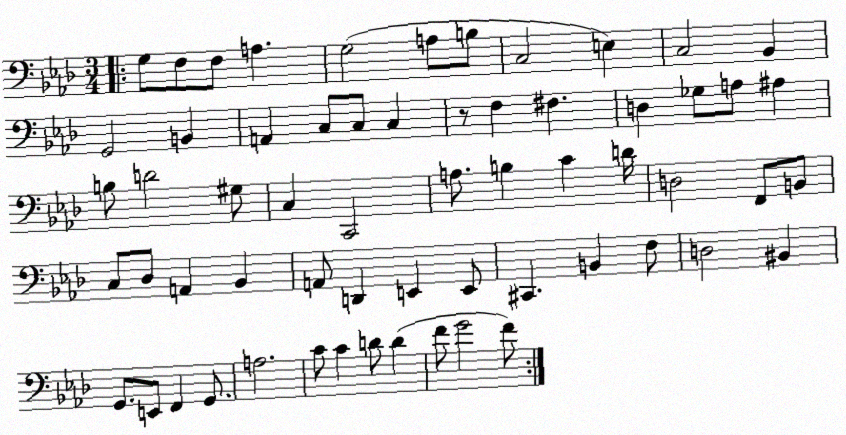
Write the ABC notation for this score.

X:1
T:
M:3/4
L:1/8
K:Ab clef=bass
|: G, F, F, =A,3 | (G,4 =A, =B, | C,4 =E,2) | C,4 B,,2 |
G,,4 =B,,2 | =A,,2 C, C, C,2 | z F,2 ^F,3 | =D,2 _G, =A, ^A,2 |
=B, =D4 ^G, | C,2 C,,4 | =A,3/2 =B,2 C2 =D/2 | =D,4 F,, =B,, |
C, D, =A,,2 B,,2 | =A,, =D,,2 =E,,2 =E,, | ^C,,3 =B,,2 F, | =D,4 ^B,,2 |
G,,3/2 =E,, F,,2 G,,3/2 | =A,6 | C C2 =D (=D2 | F G4 F) :|